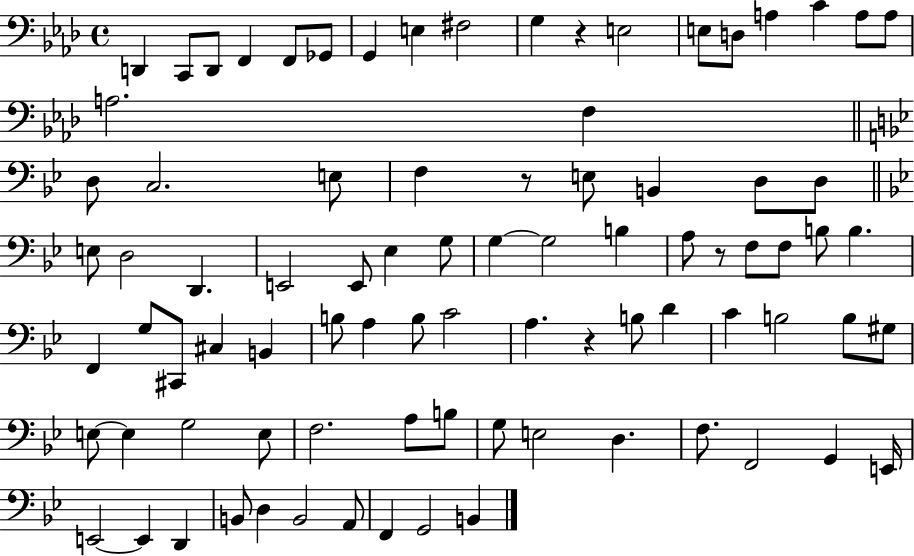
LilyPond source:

{
  \clef bass
  \time 4/4
  \defaultTimeSignature
  \key aes \major
  d,4 c,8 d,8 f,4 f,8 ges,8 | g,4 e4 fis2 | g4 r4 e2 | e8 d8 a4 c'4 a8 a8 | \break a2. f4 | \bar "||" \break \key g \minor d8 c2. e8 | f4 r8 e8 b,4 d8 d8 | \bar "||" \break \key g \minor e8 d2 d,4. | e,2 e,8 ees4 g8 | g4~ g2 b4 | a8 r8 f8 f8 b8 b4. | \break f,4 g8 cis,8 cis4 b,4 | b8 a4 b8 c'2 | a4. r4 b8 d'4 | c'4 b2 b8 gis8 | \break e8~ e4 g2 e8 | f2. a8 b8 | g8 e2 d4. | f8. f,2 g,4 e,16 | \break e,2~ e,4 d,4 | b,8 d4 b,2 a,8 | f,4 g,2 b,4 | \bar "|."
}